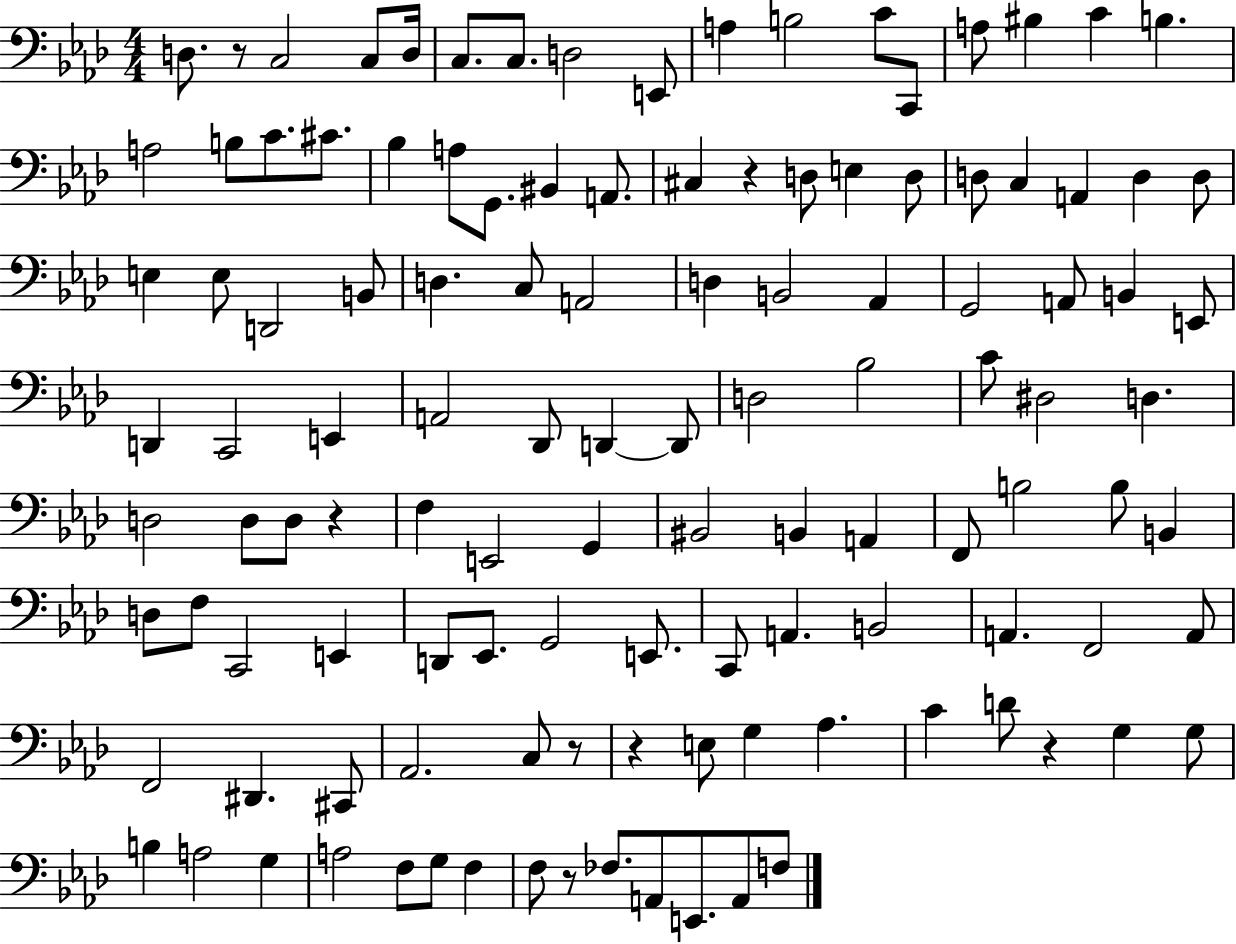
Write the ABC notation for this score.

X:1
T:
M:4/4
L:1/8
K:Ab clef=bass
=D,3/2 z C,4 C, =D,/2 | C,3/2 C,3/2 =D,4 =E,, | =A,2 =B,4 C C,, | =A, ^B,2 C2 =B,3 |
=A,4 =B, C3/2 ^C3/2 | B,2 =A, G,,3/2 ^B,,2 =A,,3/2 | ^C,2 z2 =D, =E,2 =D, | =D, C,2 =A,,2 =D,2 =D, |
=E,2 =E, =D,,4 =B,, | =D,3 C, =A,,4 | =D,2 =B,,4 A,,2 | G,,4 =A,, =B,,2 =E,, |
=D,,2 C,,4 =E,,2 | =A,,4 D,, =D,,2- =D,, | =D,4 B,4 | C ^D,4 =D,3 |
=D,4 =D, =D, z2 | F,2 =E,,4 G,,2 | ^B,,4 =B,,2 =A,,2 | F,, =B,4 =B, =B,,2 |
=D, F, C,,4 =E,,2 | =D,, E,,3/2 G,,4 =E,,3/2 | C,, =A,,3 =B,,4 | =A,,3 F,,4 =A,, |
F,,4 ^D,,3 ^C,, | A,,6 C, z | z2 =E, G,2 A,3 | C2 =D z2 G,2 G, |
=B,2 =A,4 G,2 | =A,4 F, G, F,2 | F, z _F,3/2 =A,, =E,,3/2 =A,, =F, |]